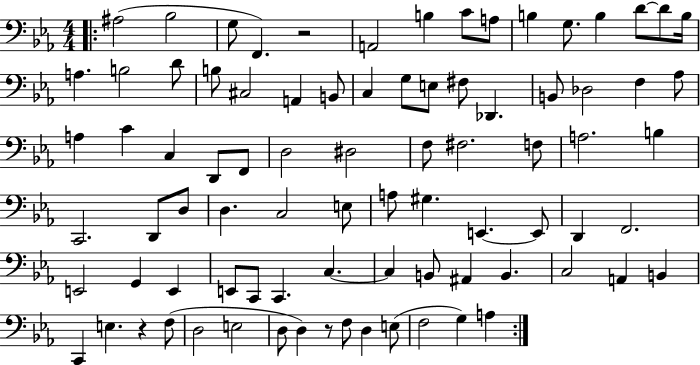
A#3/h Bb3/h G3/e F2/q. R/h A2/h B3/q C4/e A3/e B3/q G3/e. B3/q D4/e D4/e B3/s A3/q. B3/h D4/e B3/e C#3/h A2/q B2/e C3/q G3/e E3/e F#3/e Db2/q. B2/e Db3/h F3/q Ab3/e A3/q C4/q C3/q D2/e F2/e D3/h D#3/h F3/e F#3/h. F3/e A3/h. B3/q C2/h. D2/e D3/e D3/q. C3/h E3/e A3/e G#3/q. E2/q. E2/e D2/q F2/h. E2/h G2/q E2/q E2/e C2/e C2/q. C3/q. C3/q B2/e A#2/q B2/q. C3/h A2/q B2/q C2/q E3/q. R/q F3/e D3/h E3/h D3/e D3/q R/e F3/e D3/q E3/e F3/h G3/q A3/q